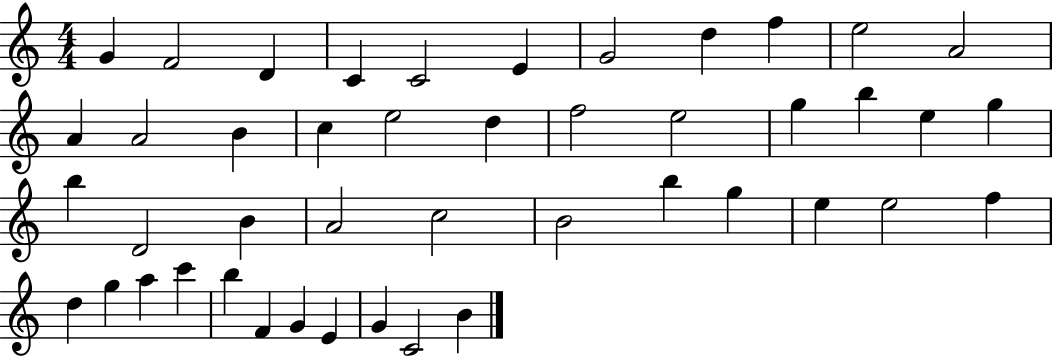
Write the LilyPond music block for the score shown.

{
  \clef treble
  \numericTimeSignature
  \time 4/4
  \key c \major
  g'4 f'2 d'4 | c'4 c'2 e'4 | g'2 d''4 f''4 | e''2 a'2 | \break a'4 a'2 b'4 | c''4 e''2 d''4 | f''2 e''2 | g''4 b''4 e''4 g''4 | \break b''4 d'2 b'4 | a'2 c''2 | b'2 b''4 g''4 | e''4 e''2 f''4 | \break d''4 g''4 a''4 c'''4 | b''4 f'4 g'4 e'4 | g'4 c'2 b'4 | \bar "|."
}